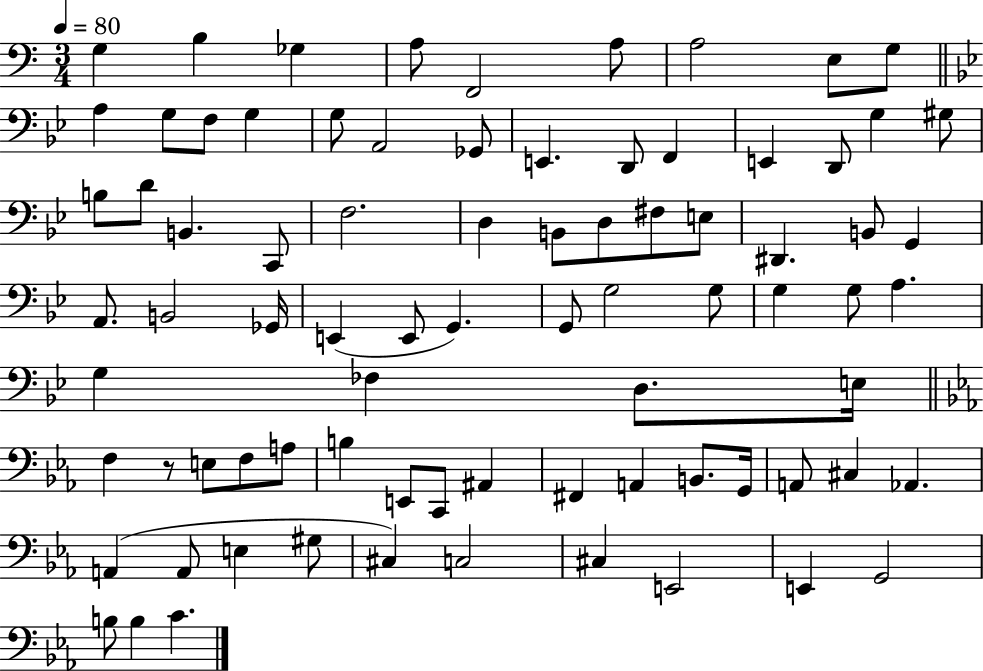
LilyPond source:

{
  \clef bass
  \numericTimeSignature
  \time 3/4
  \key c \major
  \tempo 4 = 80
  g4 b4 ges4 | a8 f,2 a8 | a2 e8 g8 | \bar "||" \break \key g \minor a4 g8 f8 g4 | g8 a,2 ges,8 | e,4. d,8 f,4 | e,4 d,8 g4 gis8 | \break b8 d'8 b,4. c,8 | f2. | d4 b,8 d8 fis8 e8 | dis,4. b,8 g,4 | \break a,8. b,2 ges,16 | e,4( e,8 g,4.) | g,8 g2 g8 | g4 g8 a4. | \break g4 fes4 d8. e16 | \bar "||" \break \key ees \major f4 r8 e8 f8 a8 | b4 e,8 c,8 ais,4 | fis,4 a,4 b,8. g,16 | a,8 cis4 aes,4. | \break a,4( a,8 e4 gis8 | cis4) c2 | cis4 e,2 | e,4 g,2 | \break b8 b4 c'4. | \bar "|."
}